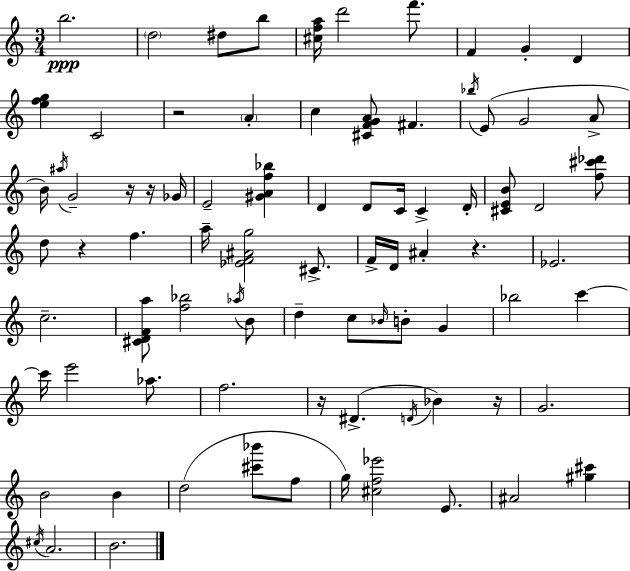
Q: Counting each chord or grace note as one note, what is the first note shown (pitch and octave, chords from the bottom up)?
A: B5